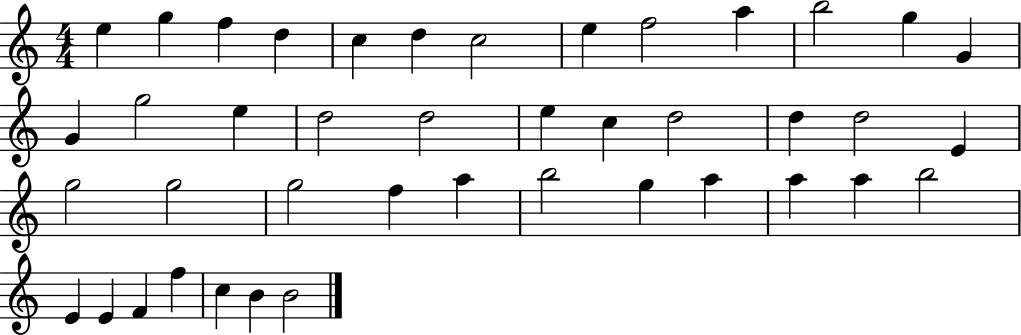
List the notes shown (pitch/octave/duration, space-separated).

E5/q G5/q F5/q D5/q C5/q D5/q C5/h E5/q F5/h A5/q B5/h G5/q G4/q G4/q G5/h E5/q D5/h D5/h E5/q C5/q D5/h D5/q D5/h E4/q G5/h G5/h G5/h F5/q A5/q B5/h G5/q A5/q A5/q A5/q B5/h E4/q E4/q F4/q F5/q C5/q B4/q B4/h